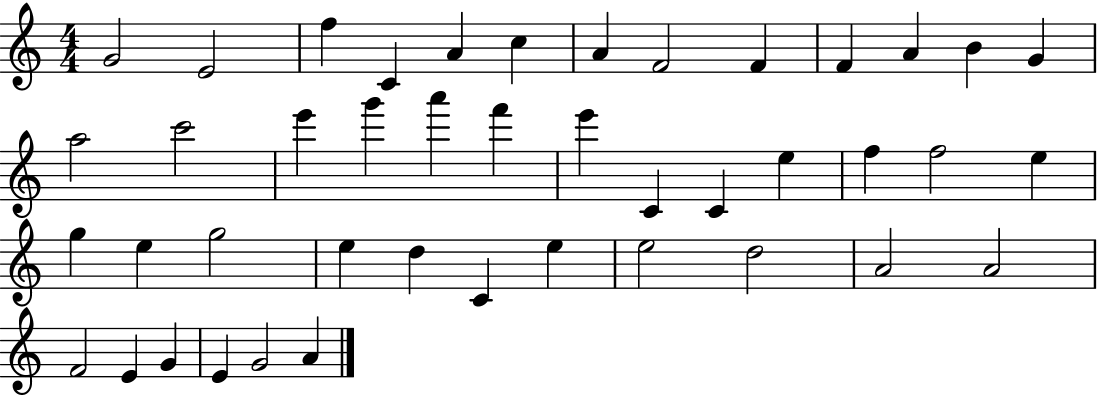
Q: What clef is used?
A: treble